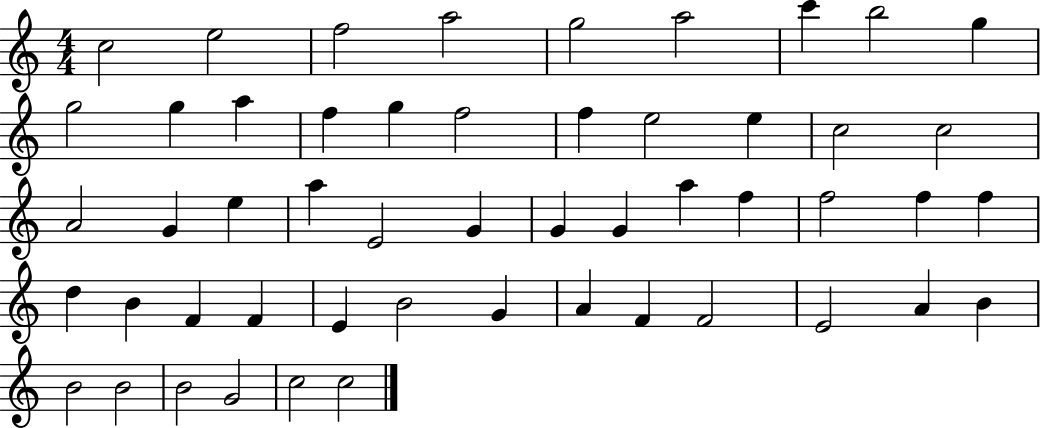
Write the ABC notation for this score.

X:1
T:
M:4/4
L:1/8
K:C
c4 e4 | f4 a4 | g4 a4 | c'2 b4 g2 |
g4 g2 a2 | f2 g2 f4 | f2 e4 e2 | c4 c4 |
A4 G2 e2 | a2 E4 G2 | G2 G2 a2 f2 | f4 f2 f2 |
d2 B2 F2 F2 | E2 B4 G2 | A2 F2 F4 | E4 A2 B2 |
B4 B4 | B4 G4 | c4 c4 |]